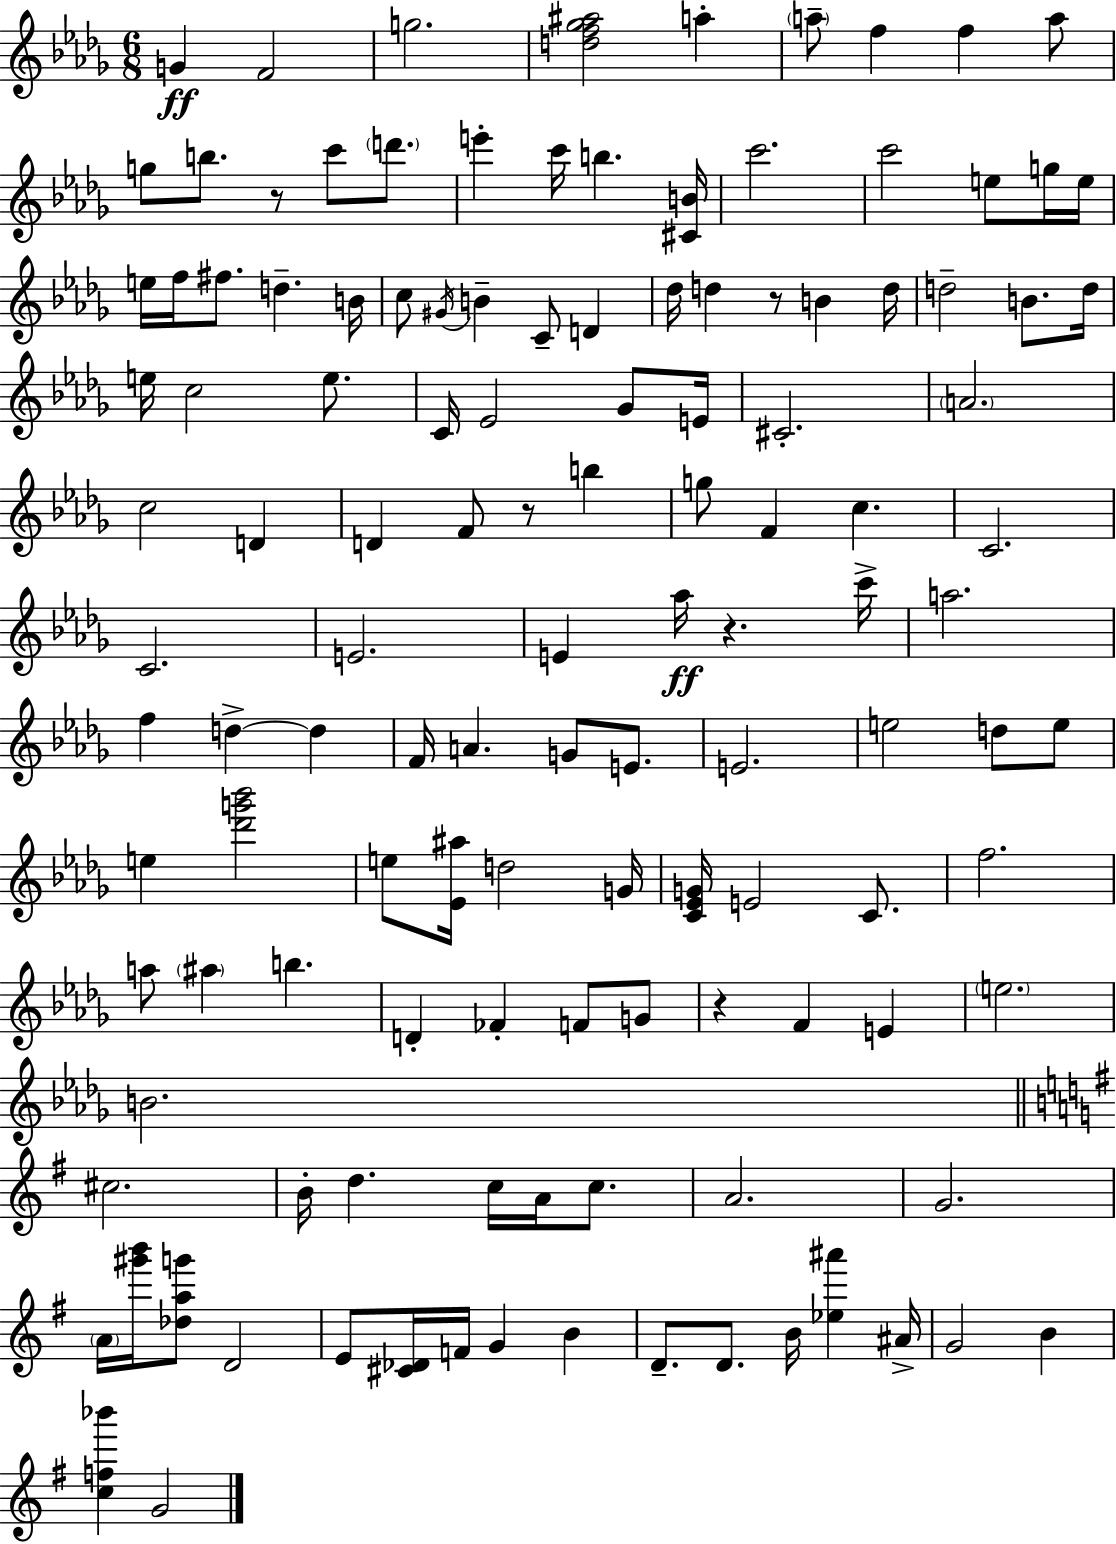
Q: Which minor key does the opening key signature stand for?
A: Bb minor